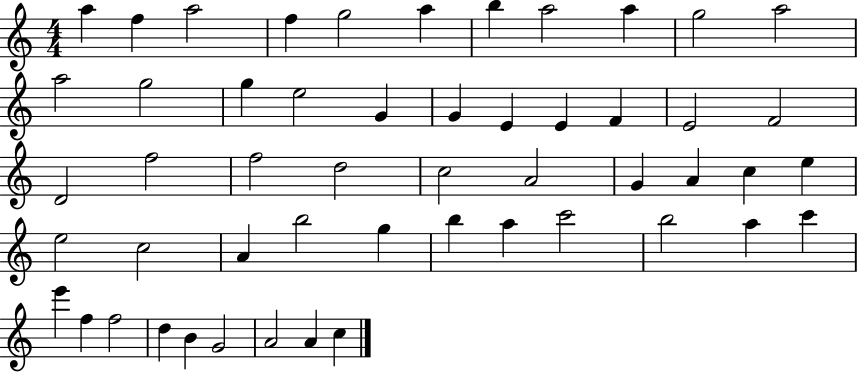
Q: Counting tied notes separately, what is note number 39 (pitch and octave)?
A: A5